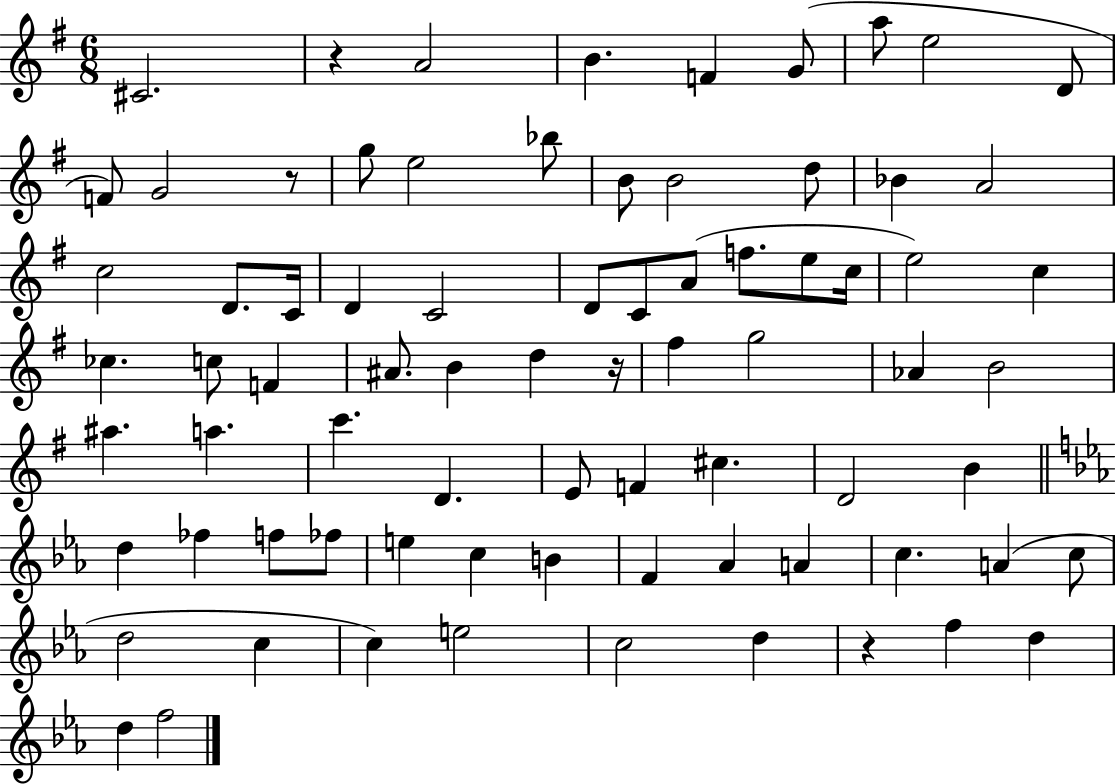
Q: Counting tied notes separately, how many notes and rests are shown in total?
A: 77